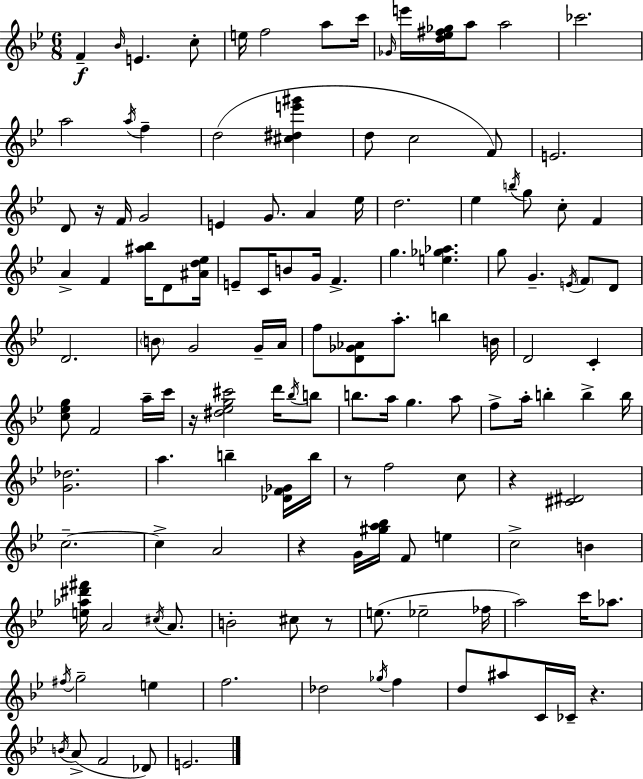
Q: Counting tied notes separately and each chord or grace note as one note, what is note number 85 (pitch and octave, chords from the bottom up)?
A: B5